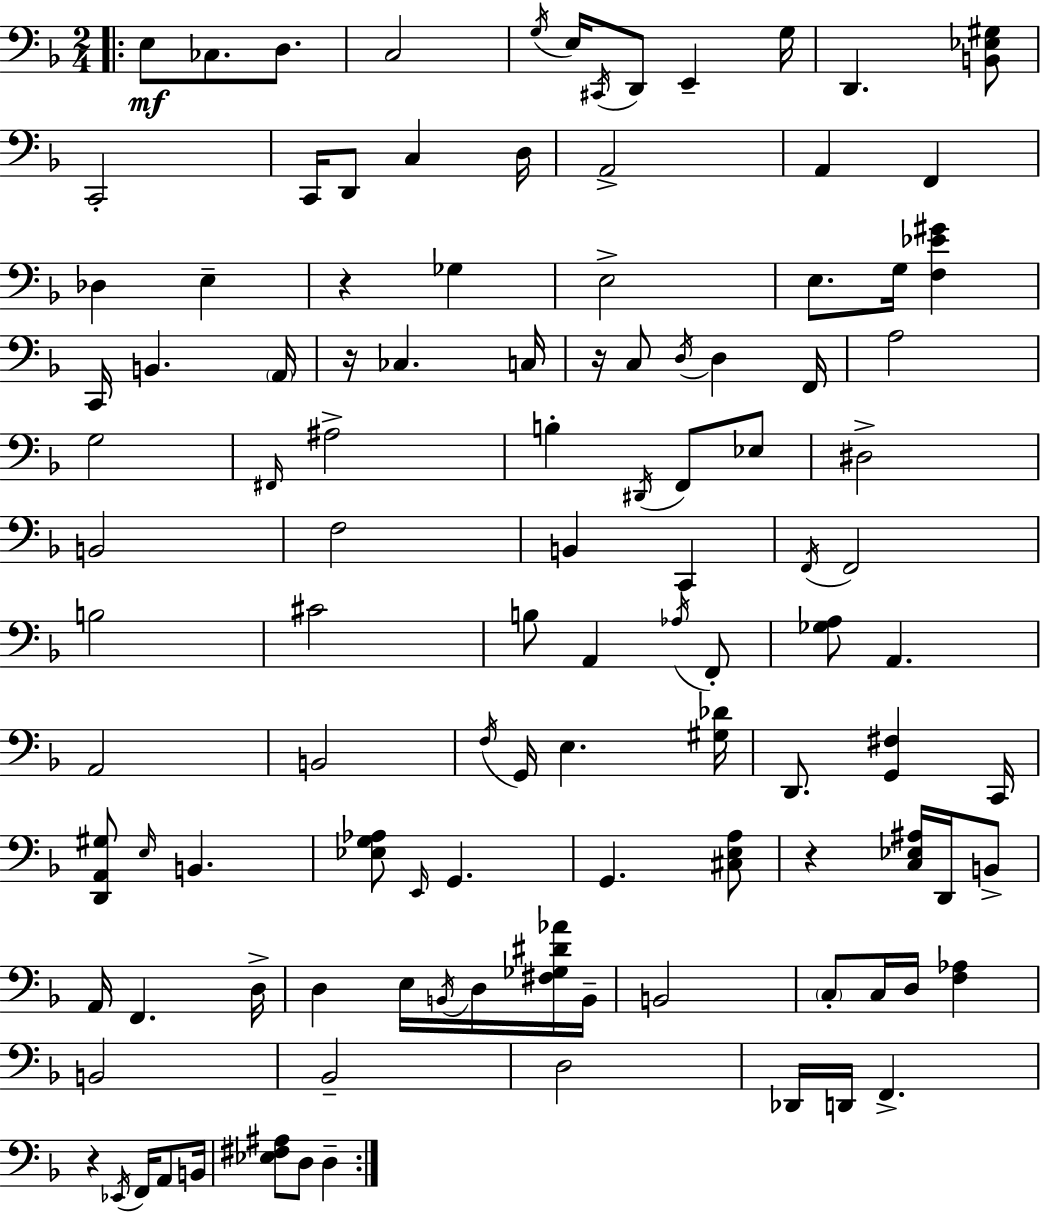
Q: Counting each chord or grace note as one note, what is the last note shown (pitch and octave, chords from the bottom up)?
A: D3